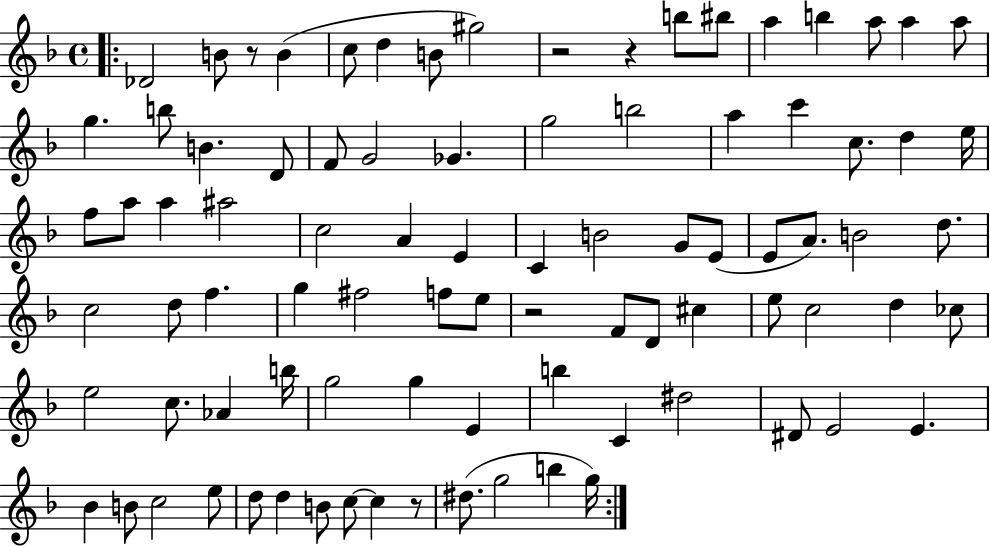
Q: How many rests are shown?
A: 5